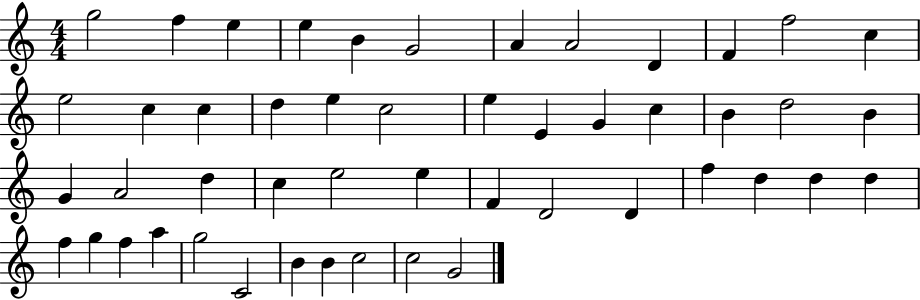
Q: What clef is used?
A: treble